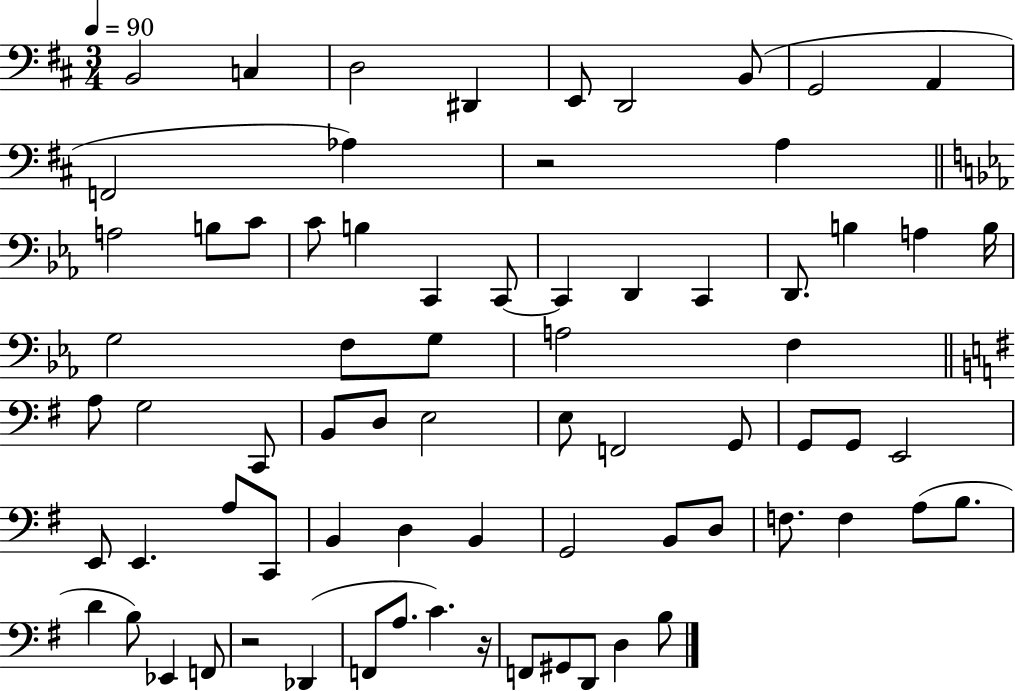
B2/h C3/q D3/h D#2/q E2/e D2/h B2/e G2/h A2/q F2/h Ab3/q R/h A3/q A3/h B3/e C4/e C4/e B3/q C2/q C2/e C2/q D2/q C2/q D2/e. B3/q A3/q B3/s G3/h F3/e G3/e A3/h F3/q A3/e G3/h C2/e B2/e D3/e E3/h E3/e F2/h G2/e G2/e G2/e E2/h E2/e E2/q. A3/e C2/e B2/q D3/q B2/q G2/h B2/e D3/e F3/e. F3/q A3/e B3/e. D4/q B3/e Eb2/q F2/e R/h Db2/q F2/e A3/e. C4/q. R/s F2/e G#2/e D2/e D3/q B3/e